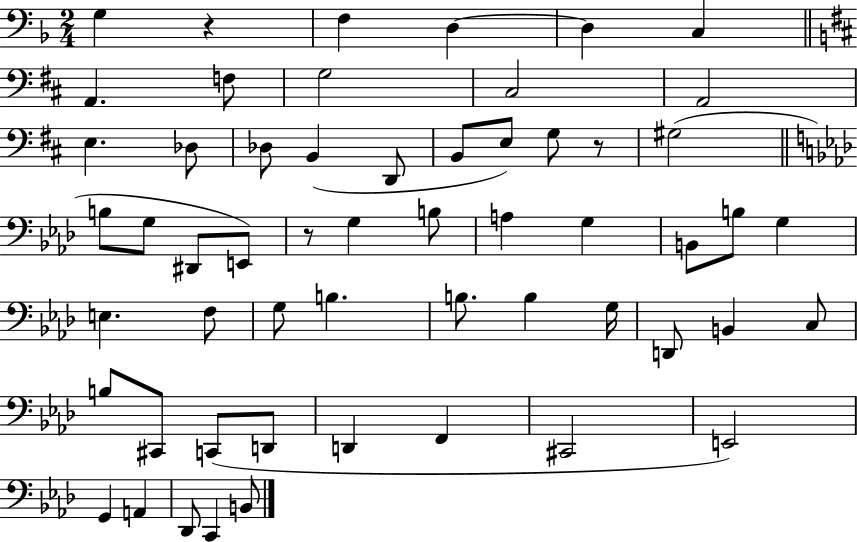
G3/q R/q F3/q D3/q D3/q C3/q A2/q. F3/e G3/h C#3/h A2/h E3/q. Db3/e Db3/e B2/q D2/e B2/e E3/e G3/e R/e G#3/h B3/e G3/e D#2/e E2/e R/e G3/q B3/e A3/q G3/q B2/e B3/e G3/q E3/q. F3/e G3/e B3/q. B3/e. B3/q G3/s D2/e B2/q C3/e B3/e C#2/e C2/e D2/e D2/q F2/q C#2/h E2/h G2/q A2/q Db2/e C2/q B2/e